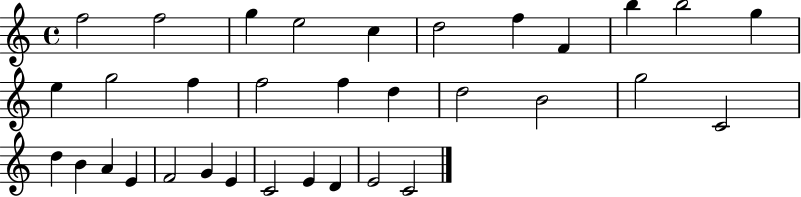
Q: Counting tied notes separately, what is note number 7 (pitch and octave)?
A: F5